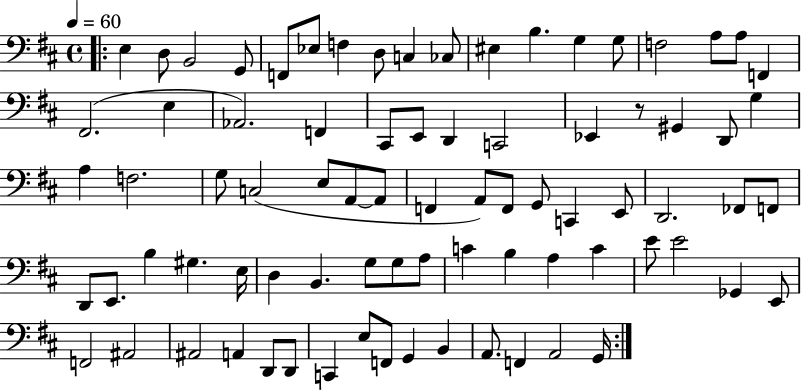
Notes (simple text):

E3/q D3/e B2/h G2/e F2/e Eb3/e F3/q D3/e C3/q Cb3/e E#3/q B3/q. G3/q G3/e F3/h A3/e A3/e F2/q F#2/h. E3/q Ab2/h. F2/q C#2/e E2/e D2/q C2/h Eb2/q R/e G#2/q D2/e G3/q A3/q F3/h. G3/e C3/h E3/e A2/e A2/e F2/q A2/e F2/e G2/e C2/q E2/e D2/h. Fb2/e F2/e D2/e E2/e. B3/q G#3/q. E3/s D3/q B2/q. G3/e G3/e A3/e C4/q B3/q A3/q C4/q E4/e E4/h Gb2/q E2/e F2/h A#2/h A#2/h A2/q D2/e D2/e C2/q E3/e F2/e G2/q B2/q A2/e. F2/q A2/h G2/s